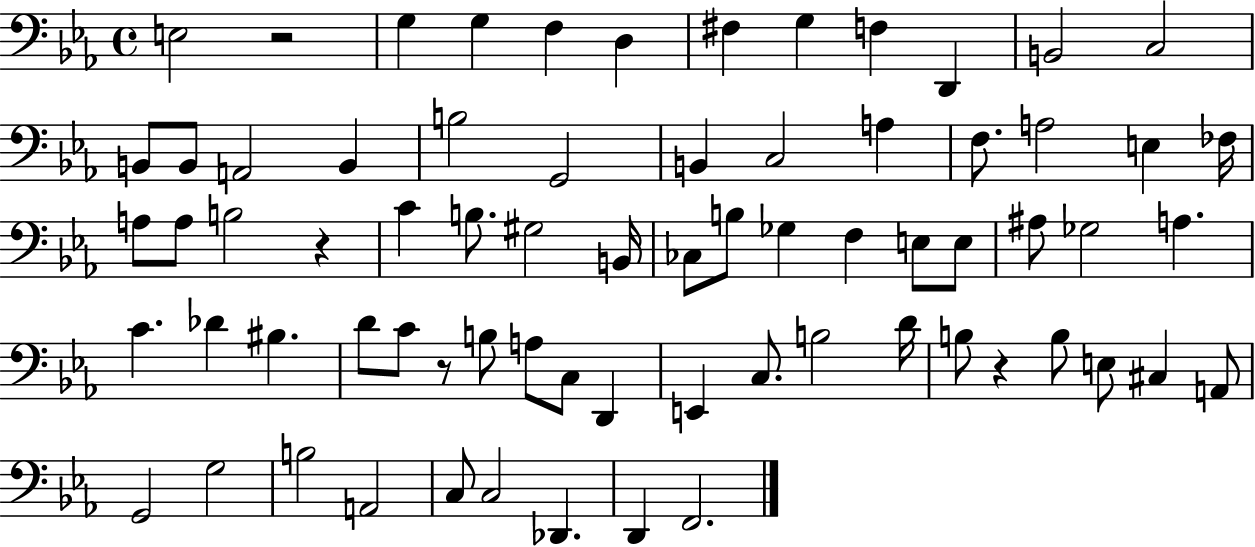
E3/h R/h G3/q G3/q F3/q D3/q F#3/q G3/q F3/q D2/q B2/h C3/h B2/e B2/e A2/h B2/q B3/h G2/h B2/q C3/h A3/q F3/e. A3/h E3/q Fb3/s A3/e A3/e B3/h R/q C4/q B3/e. G#3/h B2/s Cb3/e B3/e Gb3/q F3/q E3/e E3/e A#3/e Gb3/h A3/q. C4/q. Db4/q B#3/q. D4/e C4/e R/e B3/e A3/e C3/e D2/q E2/q C3/e. B3/h D4/s B3/e R/q B3/e E3/e C#3/q A2/e G2/h G3/h B3/h A2/h C3/e C3/h Db2/q. D2/q F2/h.